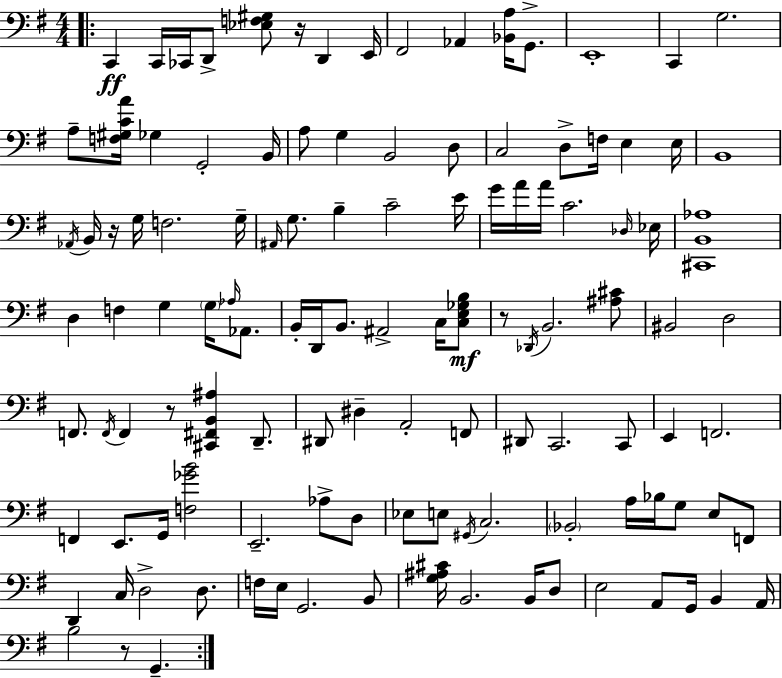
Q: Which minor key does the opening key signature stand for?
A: E minor